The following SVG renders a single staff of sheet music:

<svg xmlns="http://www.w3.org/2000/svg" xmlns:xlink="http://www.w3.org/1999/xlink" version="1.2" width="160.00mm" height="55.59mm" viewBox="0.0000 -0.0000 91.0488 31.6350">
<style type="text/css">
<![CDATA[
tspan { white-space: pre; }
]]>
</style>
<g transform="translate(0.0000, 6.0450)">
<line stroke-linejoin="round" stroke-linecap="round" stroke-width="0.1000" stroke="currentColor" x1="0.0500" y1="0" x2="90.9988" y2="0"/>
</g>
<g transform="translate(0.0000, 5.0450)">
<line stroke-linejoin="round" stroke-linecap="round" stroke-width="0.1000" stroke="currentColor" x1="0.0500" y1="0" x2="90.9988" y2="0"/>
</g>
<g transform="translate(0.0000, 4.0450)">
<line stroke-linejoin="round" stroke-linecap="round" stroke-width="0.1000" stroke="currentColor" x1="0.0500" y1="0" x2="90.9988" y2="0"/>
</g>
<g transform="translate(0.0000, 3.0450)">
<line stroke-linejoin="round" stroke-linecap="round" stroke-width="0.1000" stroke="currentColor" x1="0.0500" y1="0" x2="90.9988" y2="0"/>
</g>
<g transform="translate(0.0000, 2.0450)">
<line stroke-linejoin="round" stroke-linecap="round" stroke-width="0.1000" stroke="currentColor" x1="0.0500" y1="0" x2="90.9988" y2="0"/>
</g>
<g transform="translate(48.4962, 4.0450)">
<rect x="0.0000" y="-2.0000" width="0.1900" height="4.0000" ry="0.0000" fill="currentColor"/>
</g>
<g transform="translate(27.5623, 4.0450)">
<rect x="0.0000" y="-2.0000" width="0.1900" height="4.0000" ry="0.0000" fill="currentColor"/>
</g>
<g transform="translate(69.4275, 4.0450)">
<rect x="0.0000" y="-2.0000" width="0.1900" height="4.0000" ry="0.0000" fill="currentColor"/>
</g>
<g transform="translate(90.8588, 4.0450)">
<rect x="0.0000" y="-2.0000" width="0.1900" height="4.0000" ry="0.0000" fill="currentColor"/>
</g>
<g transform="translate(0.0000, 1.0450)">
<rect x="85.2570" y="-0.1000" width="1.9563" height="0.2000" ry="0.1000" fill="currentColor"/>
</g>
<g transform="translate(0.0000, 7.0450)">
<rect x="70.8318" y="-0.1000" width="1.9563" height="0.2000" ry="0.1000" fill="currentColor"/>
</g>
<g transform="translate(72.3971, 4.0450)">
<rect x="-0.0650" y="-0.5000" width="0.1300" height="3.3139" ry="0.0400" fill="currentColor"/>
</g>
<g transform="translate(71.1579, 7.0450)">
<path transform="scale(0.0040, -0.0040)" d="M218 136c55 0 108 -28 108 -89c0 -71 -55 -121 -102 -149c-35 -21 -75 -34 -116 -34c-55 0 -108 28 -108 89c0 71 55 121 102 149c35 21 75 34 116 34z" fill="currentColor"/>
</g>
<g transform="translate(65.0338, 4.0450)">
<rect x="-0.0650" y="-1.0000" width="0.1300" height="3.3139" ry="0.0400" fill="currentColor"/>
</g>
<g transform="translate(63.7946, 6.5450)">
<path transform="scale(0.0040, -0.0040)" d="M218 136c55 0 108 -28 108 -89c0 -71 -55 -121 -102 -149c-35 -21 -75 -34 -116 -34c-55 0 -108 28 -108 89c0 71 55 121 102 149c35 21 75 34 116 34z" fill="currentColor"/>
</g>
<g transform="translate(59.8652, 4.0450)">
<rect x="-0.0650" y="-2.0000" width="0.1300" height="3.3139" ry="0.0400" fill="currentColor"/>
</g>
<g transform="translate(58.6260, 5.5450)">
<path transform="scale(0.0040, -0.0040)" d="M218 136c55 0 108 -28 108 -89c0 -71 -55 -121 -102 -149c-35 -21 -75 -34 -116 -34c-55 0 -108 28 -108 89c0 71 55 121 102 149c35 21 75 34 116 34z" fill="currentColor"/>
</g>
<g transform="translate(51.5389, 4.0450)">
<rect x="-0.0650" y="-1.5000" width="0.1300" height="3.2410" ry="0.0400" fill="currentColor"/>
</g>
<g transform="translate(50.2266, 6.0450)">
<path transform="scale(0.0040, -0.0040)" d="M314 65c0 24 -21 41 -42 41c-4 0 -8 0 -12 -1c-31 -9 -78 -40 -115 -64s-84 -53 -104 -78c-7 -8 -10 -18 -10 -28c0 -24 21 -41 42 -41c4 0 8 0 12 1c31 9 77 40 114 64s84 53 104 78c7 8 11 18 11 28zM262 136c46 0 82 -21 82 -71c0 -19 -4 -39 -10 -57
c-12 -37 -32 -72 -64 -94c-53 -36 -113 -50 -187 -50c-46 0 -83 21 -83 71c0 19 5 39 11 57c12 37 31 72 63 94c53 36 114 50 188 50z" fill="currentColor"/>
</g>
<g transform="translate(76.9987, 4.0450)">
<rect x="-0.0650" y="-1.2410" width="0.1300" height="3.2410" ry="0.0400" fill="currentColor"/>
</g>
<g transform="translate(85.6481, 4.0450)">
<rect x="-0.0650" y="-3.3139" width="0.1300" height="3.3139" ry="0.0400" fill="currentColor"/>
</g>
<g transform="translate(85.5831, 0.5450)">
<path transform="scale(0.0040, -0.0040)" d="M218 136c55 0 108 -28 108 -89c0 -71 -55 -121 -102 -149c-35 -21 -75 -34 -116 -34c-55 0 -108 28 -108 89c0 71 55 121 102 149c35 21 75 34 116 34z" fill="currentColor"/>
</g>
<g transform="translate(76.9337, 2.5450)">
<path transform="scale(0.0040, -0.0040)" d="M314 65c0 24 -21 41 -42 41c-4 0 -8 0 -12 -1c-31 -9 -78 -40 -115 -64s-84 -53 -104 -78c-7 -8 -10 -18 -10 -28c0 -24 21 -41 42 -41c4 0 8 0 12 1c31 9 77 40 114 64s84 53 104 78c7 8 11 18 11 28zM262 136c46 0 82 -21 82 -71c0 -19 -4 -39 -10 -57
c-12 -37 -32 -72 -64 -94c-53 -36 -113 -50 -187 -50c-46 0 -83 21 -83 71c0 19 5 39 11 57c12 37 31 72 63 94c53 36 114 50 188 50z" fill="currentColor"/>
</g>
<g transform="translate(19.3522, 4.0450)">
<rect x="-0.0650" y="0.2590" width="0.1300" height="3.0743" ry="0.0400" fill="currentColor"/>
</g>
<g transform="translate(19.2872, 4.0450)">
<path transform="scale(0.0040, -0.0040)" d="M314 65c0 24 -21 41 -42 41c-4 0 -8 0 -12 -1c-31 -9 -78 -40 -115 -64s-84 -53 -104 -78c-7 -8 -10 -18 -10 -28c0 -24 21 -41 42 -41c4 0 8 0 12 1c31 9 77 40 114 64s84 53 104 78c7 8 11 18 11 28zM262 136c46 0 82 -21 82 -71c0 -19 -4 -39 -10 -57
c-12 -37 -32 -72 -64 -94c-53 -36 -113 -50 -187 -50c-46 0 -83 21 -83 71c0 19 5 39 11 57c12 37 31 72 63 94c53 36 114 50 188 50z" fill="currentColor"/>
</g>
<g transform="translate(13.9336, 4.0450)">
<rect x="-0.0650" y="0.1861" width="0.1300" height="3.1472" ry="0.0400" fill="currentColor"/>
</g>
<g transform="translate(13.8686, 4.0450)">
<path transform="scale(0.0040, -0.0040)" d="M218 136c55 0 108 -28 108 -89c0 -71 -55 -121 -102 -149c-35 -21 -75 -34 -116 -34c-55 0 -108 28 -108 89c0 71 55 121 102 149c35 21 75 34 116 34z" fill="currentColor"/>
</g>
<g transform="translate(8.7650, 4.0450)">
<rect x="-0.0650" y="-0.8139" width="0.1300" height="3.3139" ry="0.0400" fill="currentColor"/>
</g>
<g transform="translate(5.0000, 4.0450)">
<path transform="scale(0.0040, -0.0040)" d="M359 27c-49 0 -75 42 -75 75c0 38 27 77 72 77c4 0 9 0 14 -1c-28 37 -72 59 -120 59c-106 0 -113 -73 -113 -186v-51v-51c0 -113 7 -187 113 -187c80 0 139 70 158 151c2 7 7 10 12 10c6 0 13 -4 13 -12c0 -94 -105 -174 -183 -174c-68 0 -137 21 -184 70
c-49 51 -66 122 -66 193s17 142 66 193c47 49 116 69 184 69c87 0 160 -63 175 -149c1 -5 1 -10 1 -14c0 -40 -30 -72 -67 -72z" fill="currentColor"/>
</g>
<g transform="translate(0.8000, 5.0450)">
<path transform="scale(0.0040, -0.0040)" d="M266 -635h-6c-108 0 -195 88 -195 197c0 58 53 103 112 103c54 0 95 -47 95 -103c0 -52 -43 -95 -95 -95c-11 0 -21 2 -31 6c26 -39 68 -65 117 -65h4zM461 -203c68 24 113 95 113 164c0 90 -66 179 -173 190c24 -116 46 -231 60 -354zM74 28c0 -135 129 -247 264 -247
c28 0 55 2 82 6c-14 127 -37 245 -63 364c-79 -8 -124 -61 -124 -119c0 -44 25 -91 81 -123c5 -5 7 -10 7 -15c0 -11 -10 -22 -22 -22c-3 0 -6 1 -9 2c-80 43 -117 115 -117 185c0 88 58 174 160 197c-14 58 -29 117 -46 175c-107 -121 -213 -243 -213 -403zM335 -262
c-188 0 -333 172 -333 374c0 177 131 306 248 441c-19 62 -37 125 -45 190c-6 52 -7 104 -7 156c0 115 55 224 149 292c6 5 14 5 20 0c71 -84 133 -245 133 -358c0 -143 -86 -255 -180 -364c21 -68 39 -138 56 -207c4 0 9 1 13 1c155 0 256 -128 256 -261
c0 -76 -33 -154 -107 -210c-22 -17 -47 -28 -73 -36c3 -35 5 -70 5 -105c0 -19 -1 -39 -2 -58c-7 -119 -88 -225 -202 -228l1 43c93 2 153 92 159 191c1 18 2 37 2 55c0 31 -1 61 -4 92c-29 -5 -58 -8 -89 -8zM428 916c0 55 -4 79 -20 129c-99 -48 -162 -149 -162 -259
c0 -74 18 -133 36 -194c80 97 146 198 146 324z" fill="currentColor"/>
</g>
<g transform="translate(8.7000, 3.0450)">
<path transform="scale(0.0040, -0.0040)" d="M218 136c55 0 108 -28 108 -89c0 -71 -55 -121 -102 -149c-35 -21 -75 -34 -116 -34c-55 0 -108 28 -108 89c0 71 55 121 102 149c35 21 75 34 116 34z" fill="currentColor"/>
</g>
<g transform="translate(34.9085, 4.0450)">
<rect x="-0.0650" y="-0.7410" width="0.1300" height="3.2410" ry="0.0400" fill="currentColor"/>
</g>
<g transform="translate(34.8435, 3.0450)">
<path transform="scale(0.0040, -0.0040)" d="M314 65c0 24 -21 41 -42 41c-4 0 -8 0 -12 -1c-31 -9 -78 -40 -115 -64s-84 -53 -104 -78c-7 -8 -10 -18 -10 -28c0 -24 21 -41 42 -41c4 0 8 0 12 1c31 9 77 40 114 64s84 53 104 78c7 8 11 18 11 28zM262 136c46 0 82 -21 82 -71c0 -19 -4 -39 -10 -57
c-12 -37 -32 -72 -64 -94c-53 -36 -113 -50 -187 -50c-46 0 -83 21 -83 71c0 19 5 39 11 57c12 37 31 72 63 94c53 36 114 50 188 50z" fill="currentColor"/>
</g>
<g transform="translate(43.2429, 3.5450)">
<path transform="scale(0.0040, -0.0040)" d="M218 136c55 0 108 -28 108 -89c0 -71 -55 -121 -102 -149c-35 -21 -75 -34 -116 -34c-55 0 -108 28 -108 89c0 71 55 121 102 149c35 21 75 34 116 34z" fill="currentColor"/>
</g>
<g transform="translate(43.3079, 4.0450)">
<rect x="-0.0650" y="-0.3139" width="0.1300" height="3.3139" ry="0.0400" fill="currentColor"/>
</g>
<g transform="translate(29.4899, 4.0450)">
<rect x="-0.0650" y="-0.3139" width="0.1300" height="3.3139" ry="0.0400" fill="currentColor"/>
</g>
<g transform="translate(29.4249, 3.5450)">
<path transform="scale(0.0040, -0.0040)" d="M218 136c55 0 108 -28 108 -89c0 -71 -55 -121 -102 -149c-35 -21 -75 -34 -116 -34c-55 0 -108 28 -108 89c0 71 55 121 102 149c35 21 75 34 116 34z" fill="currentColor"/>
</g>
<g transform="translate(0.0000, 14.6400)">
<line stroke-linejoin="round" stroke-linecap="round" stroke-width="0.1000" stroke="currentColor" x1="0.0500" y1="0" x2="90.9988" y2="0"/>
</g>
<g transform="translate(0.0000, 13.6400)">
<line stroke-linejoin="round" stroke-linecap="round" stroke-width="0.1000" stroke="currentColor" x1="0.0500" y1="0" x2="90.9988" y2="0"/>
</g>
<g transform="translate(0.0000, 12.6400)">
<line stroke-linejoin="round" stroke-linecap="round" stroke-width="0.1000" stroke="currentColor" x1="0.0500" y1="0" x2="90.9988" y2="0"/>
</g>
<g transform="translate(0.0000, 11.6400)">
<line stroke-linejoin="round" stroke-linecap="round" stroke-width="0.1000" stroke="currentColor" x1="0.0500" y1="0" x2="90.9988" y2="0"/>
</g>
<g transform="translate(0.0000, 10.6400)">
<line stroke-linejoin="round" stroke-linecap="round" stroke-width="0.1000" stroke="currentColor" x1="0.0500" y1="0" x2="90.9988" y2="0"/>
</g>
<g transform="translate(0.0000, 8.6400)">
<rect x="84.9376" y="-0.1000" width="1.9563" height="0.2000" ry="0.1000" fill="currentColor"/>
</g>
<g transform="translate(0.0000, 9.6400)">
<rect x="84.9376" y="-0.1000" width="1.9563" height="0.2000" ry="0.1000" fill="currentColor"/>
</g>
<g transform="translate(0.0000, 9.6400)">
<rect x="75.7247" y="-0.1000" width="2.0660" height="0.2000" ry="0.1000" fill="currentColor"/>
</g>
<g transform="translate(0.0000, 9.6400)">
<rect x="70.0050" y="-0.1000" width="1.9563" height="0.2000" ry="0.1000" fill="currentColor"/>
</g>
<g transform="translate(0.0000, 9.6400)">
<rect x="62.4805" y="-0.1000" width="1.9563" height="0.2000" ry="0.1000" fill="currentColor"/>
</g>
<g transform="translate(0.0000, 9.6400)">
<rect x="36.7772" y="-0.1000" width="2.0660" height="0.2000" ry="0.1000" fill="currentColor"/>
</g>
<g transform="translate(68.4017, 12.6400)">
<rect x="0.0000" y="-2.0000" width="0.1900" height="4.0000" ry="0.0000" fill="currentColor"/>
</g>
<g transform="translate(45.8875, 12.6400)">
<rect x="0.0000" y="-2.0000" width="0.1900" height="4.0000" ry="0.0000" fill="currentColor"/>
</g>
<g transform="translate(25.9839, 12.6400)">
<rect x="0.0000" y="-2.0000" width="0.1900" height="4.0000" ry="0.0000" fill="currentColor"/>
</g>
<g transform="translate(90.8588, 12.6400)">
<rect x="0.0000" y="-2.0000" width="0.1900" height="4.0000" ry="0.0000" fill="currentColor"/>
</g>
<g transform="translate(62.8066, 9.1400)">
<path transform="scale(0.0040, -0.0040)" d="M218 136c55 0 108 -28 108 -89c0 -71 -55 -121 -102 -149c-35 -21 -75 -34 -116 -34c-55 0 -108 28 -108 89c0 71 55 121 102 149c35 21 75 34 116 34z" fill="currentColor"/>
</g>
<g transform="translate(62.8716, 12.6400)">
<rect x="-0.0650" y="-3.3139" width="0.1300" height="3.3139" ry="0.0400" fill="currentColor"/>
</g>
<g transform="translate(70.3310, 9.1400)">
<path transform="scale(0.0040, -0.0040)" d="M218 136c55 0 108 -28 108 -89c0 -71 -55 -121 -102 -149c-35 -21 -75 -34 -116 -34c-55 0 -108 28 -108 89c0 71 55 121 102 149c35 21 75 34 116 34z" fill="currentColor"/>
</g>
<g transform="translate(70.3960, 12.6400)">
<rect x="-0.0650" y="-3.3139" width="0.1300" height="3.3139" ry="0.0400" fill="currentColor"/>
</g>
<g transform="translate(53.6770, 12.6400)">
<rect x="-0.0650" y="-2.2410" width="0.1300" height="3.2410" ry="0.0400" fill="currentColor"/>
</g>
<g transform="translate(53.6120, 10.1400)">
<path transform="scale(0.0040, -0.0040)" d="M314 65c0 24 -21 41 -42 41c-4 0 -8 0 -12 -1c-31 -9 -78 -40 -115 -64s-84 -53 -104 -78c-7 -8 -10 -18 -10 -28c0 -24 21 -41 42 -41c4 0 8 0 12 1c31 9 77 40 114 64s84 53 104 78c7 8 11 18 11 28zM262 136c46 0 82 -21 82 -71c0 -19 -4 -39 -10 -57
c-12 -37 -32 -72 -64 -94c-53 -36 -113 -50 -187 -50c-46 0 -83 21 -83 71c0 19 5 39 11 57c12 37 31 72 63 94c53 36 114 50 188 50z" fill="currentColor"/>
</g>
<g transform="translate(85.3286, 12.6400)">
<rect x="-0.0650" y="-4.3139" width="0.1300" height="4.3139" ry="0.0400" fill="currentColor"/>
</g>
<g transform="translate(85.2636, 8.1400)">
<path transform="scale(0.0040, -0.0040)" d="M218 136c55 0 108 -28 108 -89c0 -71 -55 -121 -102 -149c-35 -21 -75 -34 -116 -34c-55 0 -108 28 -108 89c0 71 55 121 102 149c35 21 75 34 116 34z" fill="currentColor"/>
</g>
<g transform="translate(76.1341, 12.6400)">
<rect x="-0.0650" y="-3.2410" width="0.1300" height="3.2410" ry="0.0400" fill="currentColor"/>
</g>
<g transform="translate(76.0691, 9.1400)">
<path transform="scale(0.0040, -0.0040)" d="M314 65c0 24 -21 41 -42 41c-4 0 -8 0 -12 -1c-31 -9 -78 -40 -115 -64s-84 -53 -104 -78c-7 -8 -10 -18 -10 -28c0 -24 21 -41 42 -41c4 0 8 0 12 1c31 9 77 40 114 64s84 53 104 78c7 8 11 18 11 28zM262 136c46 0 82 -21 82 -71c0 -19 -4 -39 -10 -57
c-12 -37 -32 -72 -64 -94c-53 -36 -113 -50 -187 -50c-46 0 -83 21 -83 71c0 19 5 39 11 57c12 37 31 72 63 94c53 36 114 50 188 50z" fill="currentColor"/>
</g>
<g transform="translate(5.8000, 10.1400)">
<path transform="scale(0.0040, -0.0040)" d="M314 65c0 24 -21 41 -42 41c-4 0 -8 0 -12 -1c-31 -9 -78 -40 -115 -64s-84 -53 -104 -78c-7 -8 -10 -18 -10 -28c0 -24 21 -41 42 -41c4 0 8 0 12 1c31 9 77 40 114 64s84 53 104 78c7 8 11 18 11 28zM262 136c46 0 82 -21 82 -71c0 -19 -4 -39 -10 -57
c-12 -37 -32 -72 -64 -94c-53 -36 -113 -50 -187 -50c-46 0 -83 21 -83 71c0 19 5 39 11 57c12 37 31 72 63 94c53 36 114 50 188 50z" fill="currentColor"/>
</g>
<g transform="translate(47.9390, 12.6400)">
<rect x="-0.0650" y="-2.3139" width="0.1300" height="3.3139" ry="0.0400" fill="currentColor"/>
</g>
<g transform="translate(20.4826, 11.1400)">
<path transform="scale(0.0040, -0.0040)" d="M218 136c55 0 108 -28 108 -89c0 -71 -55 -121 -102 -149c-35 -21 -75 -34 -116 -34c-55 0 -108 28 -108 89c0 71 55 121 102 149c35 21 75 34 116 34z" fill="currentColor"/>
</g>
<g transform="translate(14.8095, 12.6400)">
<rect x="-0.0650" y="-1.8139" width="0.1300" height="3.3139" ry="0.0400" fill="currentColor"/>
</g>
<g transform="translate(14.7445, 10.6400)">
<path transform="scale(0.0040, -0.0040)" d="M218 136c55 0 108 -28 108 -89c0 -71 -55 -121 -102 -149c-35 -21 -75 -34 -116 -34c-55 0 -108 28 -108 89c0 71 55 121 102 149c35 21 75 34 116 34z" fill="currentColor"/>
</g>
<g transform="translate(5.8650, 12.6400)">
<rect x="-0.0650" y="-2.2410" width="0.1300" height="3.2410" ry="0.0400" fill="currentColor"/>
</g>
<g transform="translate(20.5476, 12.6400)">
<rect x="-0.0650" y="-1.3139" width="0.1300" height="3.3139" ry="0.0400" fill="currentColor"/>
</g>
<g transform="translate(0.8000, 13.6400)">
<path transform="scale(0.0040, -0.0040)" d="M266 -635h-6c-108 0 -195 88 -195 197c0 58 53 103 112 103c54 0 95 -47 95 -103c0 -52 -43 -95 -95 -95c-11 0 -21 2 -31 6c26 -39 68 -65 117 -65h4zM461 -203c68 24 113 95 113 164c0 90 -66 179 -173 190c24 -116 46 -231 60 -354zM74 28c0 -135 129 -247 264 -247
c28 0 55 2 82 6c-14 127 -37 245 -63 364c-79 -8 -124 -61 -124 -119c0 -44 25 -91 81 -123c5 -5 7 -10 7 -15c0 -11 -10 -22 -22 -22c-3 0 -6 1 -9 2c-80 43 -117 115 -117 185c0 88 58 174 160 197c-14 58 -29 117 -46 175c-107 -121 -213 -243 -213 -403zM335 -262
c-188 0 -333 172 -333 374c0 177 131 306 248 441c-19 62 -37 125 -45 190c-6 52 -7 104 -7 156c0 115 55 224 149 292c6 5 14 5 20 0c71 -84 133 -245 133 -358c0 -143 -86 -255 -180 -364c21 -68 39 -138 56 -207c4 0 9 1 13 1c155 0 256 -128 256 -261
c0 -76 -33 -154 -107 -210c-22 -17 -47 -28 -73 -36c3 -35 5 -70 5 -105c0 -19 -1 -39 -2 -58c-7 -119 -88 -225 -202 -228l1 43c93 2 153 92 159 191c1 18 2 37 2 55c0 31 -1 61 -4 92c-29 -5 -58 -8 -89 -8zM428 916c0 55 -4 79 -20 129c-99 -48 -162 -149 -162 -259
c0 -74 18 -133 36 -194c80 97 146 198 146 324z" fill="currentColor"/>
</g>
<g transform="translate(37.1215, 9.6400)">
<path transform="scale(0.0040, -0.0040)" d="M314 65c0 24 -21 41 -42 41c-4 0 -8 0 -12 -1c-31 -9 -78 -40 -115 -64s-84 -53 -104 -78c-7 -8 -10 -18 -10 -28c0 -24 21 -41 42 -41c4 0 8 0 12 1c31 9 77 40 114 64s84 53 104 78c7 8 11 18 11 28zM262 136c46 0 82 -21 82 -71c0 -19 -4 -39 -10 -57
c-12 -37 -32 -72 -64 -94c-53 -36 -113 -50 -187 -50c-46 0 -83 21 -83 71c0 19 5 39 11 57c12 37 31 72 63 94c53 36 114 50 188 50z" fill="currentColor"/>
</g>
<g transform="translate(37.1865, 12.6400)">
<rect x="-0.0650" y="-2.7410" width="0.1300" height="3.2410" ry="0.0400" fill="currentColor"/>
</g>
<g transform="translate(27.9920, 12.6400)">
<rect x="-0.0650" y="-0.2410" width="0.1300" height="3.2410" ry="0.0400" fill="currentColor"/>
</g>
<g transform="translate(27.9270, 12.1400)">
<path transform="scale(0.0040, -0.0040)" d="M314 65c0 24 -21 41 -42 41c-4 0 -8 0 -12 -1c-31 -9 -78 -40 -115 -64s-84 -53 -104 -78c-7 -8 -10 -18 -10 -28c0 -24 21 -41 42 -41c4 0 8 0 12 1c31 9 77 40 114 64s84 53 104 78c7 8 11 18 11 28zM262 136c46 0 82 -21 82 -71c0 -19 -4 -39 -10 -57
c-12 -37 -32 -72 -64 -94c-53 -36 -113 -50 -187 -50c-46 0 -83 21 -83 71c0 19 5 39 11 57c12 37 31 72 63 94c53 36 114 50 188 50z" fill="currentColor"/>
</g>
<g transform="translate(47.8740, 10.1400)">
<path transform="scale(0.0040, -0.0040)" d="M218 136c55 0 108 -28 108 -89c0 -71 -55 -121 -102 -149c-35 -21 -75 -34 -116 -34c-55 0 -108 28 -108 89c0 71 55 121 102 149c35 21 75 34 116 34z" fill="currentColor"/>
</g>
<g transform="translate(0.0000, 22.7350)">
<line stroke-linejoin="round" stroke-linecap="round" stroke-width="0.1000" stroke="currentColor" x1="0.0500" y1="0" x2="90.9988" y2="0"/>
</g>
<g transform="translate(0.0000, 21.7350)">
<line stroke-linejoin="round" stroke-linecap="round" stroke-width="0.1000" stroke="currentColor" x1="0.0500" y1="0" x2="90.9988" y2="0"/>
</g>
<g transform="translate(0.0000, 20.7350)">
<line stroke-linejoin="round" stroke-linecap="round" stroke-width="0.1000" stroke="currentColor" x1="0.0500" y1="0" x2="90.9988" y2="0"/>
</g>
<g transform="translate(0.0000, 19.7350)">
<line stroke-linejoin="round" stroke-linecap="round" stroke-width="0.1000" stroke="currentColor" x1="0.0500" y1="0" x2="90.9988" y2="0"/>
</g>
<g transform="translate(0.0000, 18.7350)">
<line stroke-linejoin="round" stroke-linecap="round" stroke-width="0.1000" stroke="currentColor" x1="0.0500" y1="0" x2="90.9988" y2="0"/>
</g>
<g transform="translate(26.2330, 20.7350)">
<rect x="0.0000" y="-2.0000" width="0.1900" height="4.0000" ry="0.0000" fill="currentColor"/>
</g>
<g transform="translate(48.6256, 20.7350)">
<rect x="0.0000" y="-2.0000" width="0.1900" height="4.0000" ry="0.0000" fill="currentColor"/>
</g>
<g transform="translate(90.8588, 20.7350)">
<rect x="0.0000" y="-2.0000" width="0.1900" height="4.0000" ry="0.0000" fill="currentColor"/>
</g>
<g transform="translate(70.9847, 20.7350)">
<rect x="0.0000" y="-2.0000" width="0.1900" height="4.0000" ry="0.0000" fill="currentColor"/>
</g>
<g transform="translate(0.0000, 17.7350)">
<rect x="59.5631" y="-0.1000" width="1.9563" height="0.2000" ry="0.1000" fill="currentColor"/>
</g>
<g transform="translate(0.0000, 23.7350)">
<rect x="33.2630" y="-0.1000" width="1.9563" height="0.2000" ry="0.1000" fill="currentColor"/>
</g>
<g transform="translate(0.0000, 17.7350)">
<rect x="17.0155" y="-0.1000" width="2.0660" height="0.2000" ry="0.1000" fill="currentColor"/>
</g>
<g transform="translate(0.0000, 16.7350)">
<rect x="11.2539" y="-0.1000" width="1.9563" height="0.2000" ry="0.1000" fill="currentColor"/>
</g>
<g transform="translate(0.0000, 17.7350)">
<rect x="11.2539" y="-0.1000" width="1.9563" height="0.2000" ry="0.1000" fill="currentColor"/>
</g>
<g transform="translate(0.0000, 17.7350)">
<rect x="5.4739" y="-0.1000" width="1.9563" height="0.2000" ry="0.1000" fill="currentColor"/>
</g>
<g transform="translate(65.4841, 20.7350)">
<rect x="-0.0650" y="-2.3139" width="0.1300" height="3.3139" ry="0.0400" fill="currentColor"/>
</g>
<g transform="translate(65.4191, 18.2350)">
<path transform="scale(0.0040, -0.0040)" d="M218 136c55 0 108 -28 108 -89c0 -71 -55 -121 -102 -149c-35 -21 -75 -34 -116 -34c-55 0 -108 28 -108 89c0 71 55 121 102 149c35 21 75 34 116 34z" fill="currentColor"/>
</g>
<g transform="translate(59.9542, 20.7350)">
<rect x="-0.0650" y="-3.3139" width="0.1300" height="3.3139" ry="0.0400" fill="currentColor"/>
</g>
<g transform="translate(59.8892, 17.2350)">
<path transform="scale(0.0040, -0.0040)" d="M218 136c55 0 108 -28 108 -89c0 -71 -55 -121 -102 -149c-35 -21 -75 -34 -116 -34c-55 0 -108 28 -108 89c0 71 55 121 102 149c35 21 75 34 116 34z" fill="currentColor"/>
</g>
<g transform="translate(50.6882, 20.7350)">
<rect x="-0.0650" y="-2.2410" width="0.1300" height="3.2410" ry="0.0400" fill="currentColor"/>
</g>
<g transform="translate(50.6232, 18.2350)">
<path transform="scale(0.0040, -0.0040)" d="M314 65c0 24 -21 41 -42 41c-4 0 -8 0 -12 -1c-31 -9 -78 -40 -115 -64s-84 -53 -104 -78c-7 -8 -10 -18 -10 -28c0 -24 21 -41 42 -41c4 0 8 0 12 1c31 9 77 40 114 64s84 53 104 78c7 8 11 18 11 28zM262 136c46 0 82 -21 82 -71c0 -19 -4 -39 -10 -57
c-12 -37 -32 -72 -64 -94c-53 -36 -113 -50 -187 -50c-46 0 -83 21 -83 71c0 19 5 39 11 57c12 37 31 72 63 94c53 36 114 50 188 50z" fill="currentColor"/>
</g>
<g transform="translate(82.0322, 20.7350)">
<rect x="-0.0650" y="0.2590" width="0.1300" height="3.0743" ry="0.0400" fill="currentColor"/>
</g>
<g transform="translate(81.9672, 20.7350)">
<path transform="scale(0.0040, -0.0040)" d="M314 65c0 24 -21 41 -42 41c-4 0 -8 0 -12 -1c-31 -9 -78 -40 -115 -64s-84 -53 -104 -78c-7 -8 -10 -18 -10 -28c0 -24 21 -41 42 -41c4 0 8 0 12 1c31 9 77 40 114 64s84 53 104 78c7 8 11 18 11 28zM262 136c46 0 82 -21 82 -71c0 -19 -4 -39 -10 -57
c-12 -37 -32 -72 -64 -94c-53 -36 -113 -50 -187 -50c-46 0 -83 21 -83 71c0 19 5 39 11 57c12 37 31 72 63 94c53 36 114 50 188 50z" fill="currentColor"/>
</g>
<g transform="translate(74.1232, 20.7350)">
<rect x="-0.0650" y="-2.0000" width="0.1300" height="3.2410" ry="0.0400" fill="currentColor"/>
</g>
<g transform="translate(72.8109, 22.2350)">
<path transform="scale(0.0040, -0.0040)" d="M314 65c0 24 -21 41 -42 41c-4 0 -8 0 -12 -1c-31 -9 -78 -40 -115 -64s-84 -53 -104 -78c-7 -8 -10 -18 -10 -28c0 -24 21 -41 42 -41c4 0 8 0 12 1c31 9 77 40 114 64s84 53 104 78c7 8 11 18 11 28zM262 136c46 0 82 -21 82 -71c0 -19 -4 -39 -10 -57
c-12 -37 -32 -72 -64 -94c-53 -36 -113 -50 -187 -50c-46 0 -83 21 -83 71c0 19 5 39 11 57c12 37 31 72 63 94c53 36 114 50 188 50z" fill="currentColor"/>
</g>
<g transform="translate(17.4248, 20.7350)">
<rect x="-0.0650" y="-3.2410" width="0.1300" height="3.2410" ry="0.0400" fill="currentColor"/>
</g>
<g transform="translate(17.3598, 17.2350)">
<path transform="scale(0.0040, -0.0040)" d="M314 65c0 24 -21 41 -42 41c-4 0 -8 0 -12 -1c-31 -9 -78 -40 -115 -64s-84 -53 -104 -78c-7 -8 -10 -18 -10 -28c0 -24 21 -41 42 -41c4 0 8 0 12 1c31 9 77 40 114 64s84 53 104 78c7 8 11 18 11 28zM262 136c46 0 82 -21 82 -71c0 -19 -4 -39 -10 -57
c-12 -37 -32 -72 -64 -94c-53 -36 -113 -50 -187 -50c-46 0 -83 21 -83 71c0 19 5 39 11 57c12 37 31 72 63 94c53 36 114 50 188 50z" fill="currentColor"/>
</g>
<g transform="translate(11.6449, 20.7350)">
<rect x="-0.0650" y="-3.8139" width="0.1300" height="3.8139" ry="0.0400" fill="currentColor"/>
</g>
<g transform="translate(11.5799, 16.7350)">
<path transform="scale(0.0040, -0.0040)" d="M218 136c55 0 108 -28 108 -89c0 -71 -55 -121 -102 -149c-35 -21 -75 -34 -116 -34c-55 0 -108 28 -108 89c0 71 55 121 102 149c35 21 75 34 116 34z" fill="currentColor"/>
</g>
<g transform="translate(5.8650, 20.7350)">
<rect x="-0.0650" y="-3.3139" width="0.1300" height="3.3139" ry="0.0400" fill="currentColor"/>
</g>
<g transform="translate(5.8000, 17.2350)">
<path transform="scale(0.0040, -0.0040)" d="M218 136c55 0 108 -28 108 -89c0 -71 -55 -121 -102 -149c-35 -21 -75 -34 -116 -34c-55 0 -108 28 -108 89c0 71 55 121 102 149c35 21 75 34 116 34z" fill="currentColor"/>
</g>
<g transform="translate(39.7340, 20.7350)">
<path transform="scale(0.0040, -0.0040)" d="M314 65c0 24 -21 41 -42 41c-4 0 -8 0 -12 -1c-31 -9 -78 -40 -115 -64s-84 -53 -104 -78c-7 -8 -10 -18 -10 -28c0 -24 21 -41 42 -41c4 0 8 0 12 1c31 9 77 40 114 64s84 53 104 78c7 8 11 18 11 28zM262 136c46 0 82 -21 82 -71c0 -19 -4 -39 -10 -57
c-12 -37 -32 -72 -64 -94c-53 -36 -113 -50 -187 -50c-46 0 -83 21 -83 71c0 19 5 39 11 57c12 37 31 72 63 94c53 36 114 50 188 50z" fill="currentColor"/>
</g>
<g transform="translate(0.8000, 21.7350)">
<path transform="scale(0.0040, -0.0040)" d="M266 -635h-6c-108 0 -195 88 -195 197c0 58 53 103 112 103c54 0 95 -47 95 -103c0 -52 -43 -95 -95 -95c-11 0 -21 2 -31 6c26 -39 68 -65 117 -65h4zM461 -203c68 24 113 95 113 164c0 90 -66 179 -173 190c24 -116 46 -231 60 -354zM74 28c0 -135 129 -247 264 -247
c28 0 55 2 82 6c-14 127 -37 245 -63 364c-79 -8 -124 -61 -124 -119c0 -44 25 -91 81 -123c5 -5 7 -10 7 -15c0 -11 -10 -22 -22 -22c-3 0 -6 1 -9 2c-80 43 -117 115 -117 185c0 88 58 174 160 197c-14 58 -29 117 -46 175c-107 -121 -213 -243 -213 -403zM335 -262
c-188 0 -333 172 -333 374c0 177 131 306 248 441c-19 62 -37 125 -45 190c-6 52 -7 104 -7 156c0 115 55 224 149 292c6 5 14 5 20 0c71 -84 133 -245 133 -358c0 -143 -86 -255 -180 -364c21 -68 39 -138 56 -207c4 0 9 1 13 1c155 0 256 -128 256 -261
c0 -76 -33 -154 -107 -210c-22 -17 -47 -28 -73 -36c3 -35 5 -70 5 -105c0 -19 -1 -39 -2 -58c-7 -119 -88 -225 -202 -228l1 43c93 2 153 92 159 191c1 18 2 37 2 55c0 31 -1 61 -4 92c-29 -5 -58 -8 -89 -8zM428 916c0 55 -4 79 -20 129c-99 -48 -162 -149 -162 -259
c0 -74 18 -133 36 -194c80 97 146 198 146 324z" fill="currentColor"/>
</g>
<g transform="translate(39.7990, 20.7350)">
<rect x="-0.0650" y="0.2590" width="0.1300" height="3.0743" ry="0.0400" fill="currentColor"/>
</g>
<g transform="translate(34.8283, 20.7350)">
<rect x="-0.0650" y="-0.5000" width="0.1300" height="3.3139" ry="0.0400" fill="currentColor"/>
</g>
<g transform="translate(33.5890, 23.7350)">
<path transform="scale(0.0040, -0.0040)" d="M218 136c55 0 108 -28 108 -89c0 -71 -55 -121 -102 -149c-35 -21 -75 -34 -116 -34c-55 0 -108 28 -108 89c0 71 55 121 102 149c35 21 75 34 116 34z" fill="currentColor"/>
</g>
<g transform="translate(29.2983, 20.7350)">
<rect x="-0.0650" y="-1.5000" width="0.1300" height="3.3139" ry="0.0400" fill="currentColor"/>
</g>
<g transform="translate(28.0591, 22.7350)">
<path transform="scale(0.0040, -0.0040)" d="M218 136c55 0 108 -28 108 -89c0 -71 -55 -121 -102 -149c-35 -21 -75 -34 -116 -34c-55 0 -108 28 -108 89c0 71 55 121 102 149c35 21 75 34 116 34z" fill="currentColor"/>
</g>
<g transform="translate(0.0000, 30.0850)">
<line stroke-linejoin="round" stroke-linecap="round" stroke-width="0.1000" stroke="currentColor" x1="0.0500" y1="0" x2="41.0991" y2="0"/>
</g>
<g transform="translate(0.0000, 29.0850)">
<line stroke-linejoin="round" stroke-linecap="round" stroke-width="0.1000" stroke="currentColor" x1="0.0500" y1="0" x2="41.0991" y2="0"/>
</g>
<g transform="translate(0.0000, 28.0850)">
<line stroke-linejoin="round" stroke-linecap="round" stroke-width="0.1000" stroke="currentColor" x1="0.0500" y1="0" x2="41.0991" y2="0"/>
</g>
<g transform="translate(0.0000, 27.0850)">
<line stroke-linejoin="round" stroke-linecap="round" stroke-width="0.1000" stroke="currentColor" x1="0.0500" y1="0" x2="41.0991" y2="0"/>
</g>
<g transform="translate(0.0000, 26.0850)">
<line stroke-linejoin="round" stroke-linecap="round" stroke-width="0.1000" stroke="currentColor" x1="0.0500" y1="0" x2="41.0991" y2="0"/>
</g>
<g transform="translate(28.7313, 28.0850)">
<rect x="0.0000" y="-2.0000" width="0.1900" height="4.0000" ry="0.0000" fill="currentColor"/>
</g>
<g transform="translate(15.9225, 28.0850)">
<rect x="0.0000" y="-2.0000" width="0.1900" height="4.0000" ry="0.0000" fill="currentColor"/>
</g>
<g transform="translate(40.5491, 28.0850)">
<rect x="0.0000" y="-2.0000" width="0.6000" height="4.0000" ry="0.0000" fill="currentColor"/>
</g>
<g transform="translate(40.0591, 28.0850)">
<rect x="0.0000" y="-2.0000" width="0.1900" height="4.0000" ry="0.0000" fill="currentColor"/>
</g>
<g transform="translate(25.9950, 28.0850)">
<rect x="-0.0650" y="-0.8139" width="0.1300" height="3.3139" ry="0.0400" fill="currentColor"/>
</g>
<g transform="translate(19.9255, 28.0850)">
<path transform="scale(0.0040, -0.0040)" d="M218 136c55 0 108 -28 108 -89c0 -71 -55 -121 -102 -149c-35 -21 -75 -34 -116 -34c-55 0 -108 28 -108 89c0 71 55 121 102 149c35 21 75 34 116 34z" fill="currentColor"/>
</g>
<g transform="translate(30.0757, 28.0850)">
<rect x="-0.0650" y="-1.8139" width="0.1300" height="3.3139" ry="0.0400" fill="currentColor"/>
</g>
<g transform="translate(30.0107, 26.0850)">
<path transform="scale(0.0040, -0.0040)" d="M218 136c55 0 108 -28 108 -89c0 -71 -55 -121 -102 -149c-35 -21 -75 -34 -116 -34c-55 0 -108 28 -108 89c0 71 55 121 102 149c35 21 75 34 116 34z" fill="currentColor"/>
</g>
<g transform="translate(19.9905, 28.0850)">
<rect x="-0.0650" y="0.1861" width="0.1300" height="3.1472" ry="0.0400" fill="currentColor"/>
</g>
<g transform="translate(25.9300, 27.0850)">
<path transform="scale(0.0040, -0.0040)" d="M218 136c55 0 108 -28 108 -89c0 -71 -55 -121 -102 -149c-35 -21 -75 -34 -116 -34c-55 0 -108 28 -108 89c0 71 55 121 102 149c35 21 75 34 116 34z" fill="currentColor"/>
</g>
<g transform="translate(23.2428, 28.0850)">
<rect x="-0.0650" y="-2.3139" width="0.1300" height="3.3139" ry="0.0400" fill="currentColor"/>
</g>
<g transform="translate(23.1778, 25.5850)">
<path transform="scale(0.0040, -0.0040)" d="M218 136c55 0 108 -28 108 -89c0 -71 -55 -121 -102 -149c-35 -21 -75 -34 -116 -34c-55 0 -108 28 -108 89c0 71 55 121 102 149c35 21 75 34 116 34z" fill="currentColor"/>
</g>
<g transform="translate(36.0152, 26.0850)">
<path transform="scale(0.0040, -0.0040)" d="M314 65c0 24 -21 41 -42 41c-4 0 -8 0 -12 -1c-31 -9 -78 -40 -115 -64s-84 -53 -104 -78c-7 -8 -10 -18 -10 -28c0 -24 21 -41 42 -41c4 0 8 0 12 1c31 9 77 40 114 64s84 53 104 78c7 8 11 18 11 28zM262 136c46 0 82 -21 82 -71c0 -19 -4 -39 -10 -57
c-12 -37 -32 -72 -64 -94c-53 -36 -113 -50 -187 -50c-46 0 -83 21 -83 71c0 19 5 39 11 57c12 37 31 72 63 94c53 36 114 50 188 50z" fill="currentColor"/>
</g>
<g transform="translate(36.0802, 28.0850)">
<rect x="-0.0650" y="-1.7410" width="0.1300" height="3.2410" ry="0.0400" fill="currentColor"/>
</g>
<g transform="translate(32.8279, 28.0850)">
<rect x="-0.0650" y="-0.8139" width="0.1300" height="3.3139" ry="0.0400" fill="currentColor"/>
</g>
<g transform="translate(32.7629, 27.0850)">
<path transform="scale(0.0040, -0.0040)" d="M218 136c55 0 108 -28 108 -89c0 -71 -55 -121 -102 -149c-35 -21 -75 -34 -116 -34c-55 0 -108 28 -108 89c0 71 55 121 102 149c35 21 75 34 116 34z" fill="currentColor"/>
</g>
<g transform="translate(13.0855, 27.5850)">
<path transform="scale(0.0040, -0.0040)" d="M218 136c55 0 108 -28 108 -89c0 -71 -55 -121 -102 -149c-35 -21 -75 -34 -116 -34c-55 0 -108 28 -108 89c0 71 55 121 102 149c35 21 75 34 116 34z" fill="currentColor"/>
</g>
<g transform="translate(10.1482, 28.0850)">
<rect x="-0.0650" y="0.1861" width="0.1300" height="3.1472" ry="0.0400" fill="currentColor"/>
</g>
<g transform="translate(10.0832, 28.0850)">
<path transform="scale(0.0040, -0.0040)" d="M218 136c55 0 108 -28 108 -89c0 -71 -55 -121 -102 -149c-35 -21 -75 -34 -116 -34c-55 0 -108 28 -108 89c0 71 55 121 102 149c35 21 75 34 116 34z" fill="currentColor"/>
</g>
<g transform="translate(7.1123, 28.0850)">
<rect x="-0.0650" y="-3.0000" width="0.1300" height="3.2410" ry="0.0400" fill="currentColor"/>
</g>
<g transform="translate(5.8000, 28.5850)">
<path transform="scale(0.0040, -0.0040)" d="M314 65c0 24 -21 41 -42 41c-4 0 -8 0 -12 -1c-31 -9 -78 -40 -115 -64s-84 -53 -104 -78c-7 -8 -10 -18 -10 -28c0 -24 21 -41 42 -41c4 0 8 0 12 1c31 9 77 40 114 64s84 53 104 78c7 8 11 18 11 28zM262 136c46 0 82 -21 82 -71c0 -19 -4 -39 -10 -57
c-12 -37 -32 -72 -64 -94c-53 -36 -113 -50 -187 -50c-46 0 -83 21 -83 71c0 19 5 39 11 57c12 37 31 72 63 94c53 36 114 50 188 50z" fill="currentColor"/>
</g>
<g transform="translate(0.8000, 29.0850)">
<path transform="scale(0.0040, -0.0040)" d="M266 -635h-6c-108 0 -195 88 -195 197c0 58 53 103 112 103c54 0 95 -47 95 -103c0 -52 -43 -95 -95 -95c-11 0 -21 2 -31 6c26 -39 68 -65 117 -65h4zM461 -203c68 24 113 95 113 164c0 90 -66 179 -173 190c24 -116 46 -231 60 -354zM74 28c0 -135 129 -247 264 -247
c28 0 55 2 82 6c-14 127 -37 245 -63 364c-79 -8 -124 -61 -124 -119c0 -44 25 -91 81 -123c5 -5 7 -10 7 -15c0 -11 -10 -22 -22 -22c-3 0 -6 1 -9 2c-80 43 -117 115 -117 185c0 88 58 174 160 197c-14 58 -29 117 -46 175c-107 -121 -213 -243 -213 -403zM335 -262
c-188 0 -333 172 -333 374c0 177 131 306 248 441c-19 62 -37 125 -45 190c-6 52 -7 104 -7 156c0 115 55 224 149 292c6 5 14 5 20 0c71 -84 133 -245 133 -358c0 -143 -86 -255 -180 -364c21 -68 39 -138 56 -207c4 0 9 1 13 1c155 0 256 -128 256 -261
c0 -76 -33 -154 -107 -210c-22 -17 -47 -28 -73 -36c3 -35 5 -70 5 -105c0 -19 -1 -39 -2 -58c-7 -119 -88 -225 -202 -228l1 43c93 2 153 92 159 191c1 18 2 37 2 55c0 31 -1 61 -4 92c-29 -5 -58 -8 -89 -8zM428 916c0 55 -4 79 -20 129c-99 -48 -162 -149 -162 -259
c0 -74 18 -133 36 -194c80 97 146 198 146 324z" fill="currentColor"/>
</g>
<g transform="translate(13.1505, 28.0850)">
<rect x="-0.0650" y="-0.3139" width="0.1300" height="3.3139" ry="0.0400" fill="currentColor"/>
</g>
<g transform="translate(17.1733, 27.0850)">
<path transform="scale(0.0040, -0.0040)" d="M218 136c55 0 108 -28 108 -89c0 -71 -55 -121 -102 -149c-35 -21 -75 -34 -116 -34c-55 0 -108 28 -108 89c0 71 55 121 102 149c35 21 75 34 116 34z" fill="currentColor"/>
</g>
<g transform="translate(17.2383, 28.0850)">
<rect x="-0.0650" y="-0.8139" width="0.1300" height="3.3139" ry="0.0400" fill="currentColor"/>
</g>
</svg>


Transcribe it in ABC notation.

X:1
T:
M:C
L:1/8
K:C
d2 B2 B4 | c2 d4 c2 | E4 F2 D2 | C2 e4 b2 |
g4 f2 e2 | c4 a4 | g2 g4 b2 | b2 b4 d'2 |
b2 c'2 b4 | E2 C2 B4 | g4 b2 g2 | F4 B4 |
A4 B2 c2 | d2 B2 g2 d2 | f2 d2 f4 |]